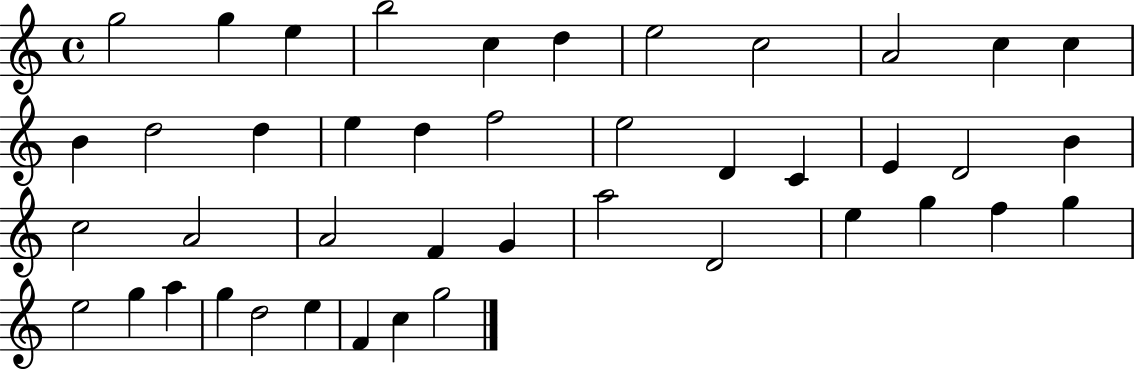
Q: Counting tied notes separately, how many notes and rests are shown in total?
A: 43